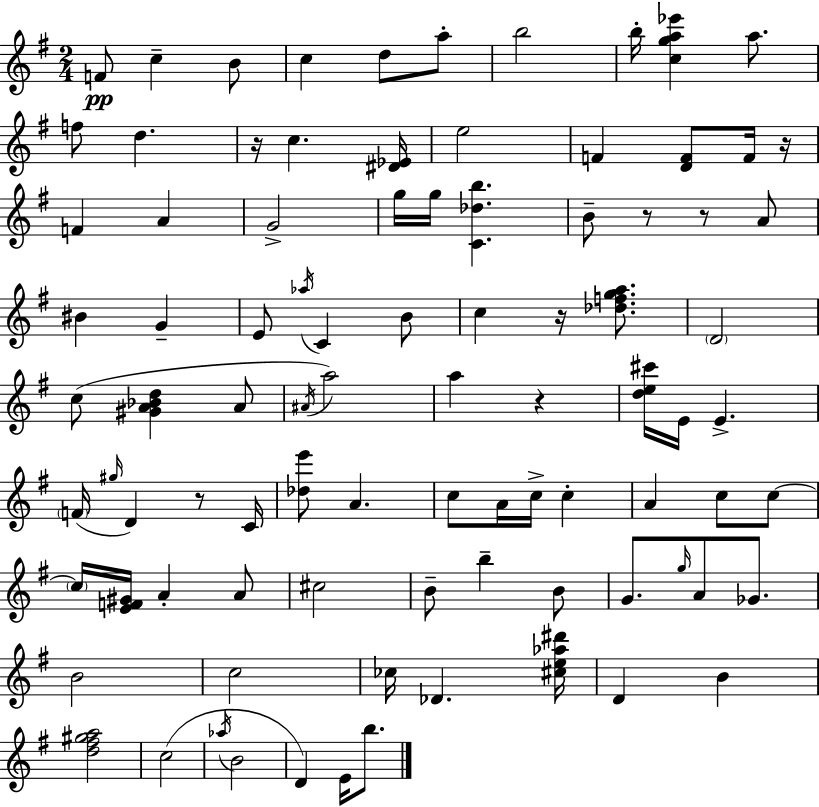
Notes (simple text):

F4/e C5/q B4/e C5/q D5/e A5/e B5/h B5/s [C5,G5,A5,Eb6]/q A5/e. F5/e D5/q. R/s C5/q. [D#4,Eb4]/s E5/h F4/q [D4,F4]/e F4/s R/s F4/q A4/q G4/h G5/s G5/s [C4,Db5,B5]/q. B4/e R/e R/e A4/e B#4/q G4/q E4/e {Ab5/s} C4/q B4/e C5/q R/s [Db5,F5,G5,A5]/e. D4/h C5/e [G#4,A4,Bb4,D5]/q A4/e {A#4/s} A5/h A5/q R/q [D5,E5,C#6]/s E4/s E4/q. F4/s {G#5/s} D4/q R/e C4/s [Db5,E6]/e A4/q. C5/e A4/s C5/s C5/q A4/q C5/e C5/e C5/s [E4,F4,G#4]/s A4/q A4/e C#5/h B4/e B5/q B4/e G4/e. {G5/s} A4/e Gb4/e. B4/h C5/h Cb5/s Db4/q. [C#5,E5,Ab5,D#6]/s D4/q B4/q [D5,F#5,G#5,A5]/h C5/h {Ab5/s} B4/h D4/q E4/s B5/e.